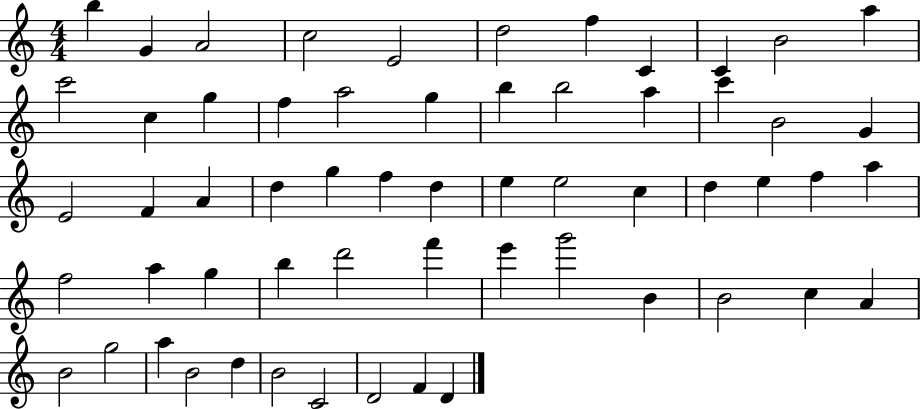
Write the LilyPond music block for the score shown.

{
  \clef treble
  \numericTimeSignature
  \time 4/4
  \key c \major
  b''4 g'4 a'2 | c''2 e'2 | d''2 f''4 c'4 | c'4 b'2 a''4 | \break c'''2 c''4 g''4 | f''4 a''2 g''4 | b''4 b''2 a''4 | c'''4 b'2 g'4 | \break e'2 f'4 a'4 | d''4 g''4 f''4 d''4 | e''4 e''2 c''4 | d''4 e''4 f''4 a''4 | \break f''2 a''4 g''4 | b''4 d'''2 f'''4 | e'''4 g'''2 b'4 | b'2 c''4 a'4 | \break b'2 g''2 | a''4 b'2 d''4 | b'2 c'2 | d'2 f'4 d'4 | \break \bar "|."
}